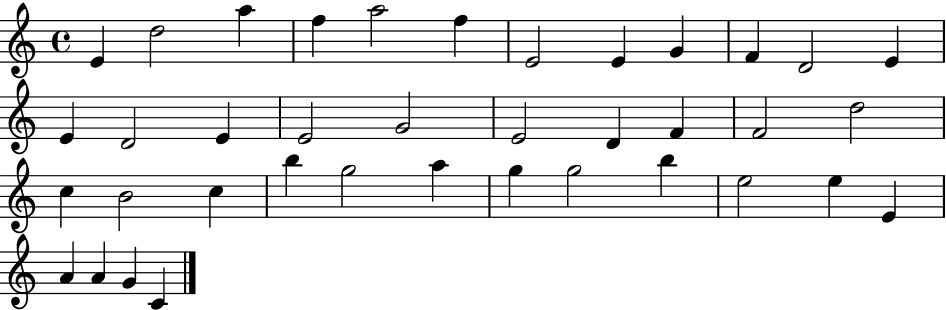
X:1
T:
M:C
L:1/8
K:C
E2 d4 a2 | f2 a4 f2 | E4 E2 G2 | F2 D4 E2 |
E2 D4 E2 | E4 G4 | E4 D2 F2 | F4 d4 |
c2 B4 c2 | b2 g4 a2 | g2 g4 b2 | e4 e2 E2 |
A2 A2 G2 C2 |]